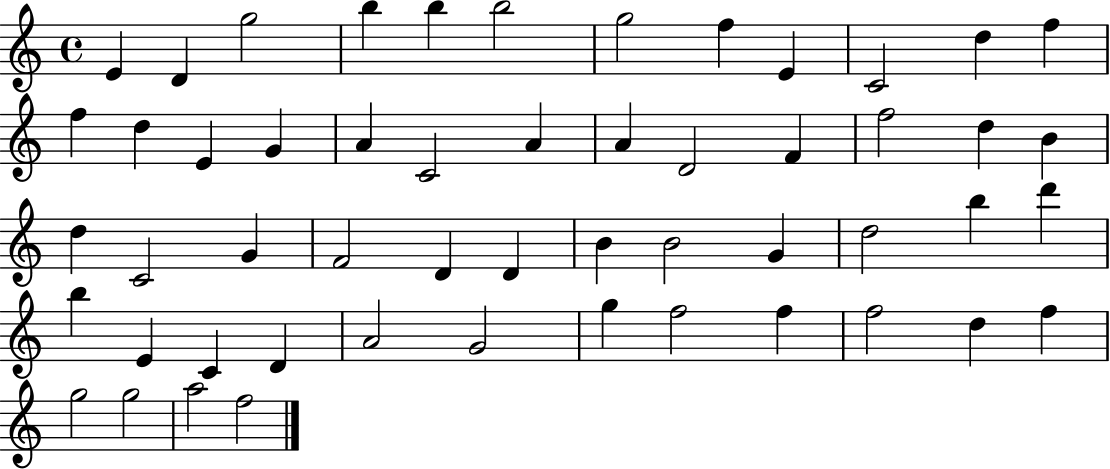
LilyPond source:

{
  \clef treble
  \time 4/4
  \defaultTimeSignature
  \key c \major
  e'4 d'4 g''2 | b''4 b''4 b''2 | g''2 f''4 e'4 | c'2 d''4 f''4 | \break f''4 d''4 e'4 g'4 | a'4 c'2 a'4 | a'4 d'2 f'4 | f''2 d''4 b'4 | \break d''4 c'2 g'4 | f'2 d'4 d'4 | b'4 b'2 g'4 | d''2 b''4 d'''4 | \break b''4 e'4 c'4 d'4 | a'2 g'2 | g''4 f''2 f''4 | f''2 d''4 f''4 | \break g''2 g''2 | a''2 f''2 | \bar "|."
}